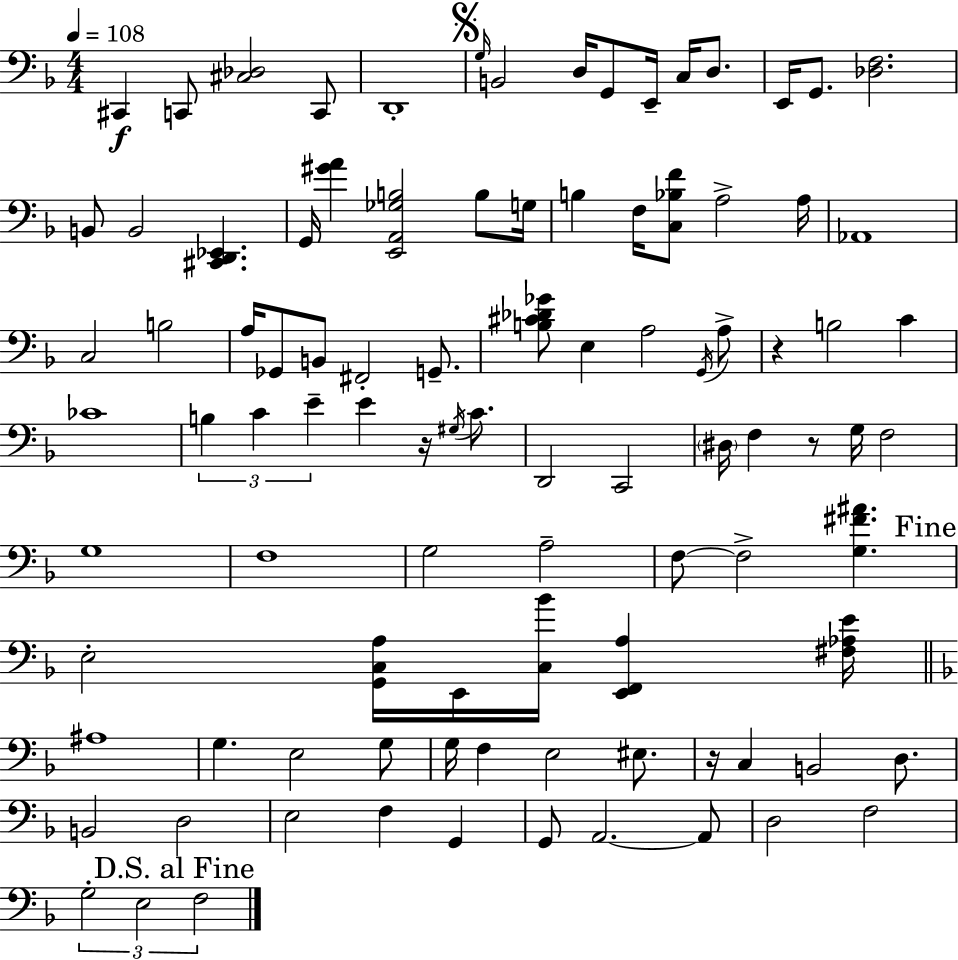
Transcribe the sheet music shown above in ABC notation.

X:1
T:
M:4/4
L:1/8
Q:1/4=108
K:F clef=bass
!f!^C,,2 =C,, [^C,_D,]4 =C,, | .D,,8 !segno!| {G,/2} =B,,4 D,/2 G,, !tenuto!E,,/2 C,/2 D,3/2 | E,,/2 G,,3/2 [_D,F,]6 |
=B,, =B,,4 [^C,,D,,_E,,]3 | G,,/2 [^GA]2 [E,,A,,_G,=B,]4 =B, =G,/2 | =B,2 F,/2 [C,_B,F] !accent!A,4 A,/2 | _A,,8 |
C,4 =B,4 | A,/2 _G,, =B,, .^F,,4 !tenuto!=G,,3/2 | [=B,^C_D_G] E,2 A,4 {/=G,,/2} !accent!A, | z2 =B,4 C2 |
_C8 | (3=B,2 C2 !tenuto!E2 E2 z/2 {/^G,/2} C3/2 | D,,4 C,,4 | ^D,/2 F,2 z G,/2 F,4 |
G,8 | F,8 | G,4 !tenuto!A,4 | F,- !accent!F,4 [G,^F^A]3 "^Fine"|
.E,4 [G,,C,A,]/2 E,,/2 [C,B]/2 [E,,F,,A,]2 [^F,_A,E]/2 ||
K:F clef=bass
^A,8 | G,3 E,4 G, | G,/2 F,2 E,4 ^E,3/2 | z/2 C,2 =B,,4 D,3/2 |
=B,,4 D,4 | E,4 F,2 G,,2 | G,, A,,6- A,, | D,4 F,4 |
(3.G,4 E,4 F,4 "^D.S. al Fine"|]